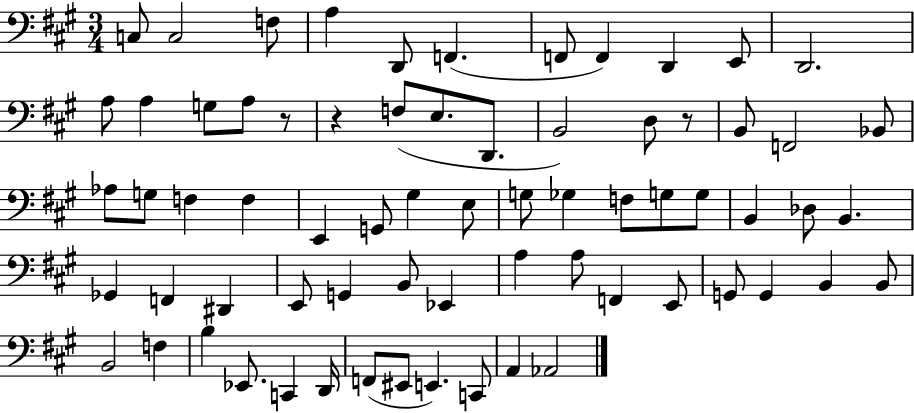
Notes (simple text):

C3/e C3/h F3/e A3/q D2/e F2/q. F2/e F2/q D2/q E2/e D2/h. A3/e A3/q G3/e A3/e R/e R/q F3/e E3/e. D2/e. B2/h D3/e R/e B2/e F2/h Bb2/e Ab3/e G3/e F3/q F3/q E2/q G2/e G#3/q E3/e G3/e Gb3/q F3/e G3/e G3/e B2/q Db3/e B2/q. Gb2/q F2/q D#2/q E2/e G2/q B2/e Eb2/q A3/q A3/e F2/q E2/e G2/e G2/q B2/q B2/e B2/h F3/q B3/q Eb2/e. C2/q D2/s F2/e E#2/e E2/q. C2/e A2/q Ab2/h